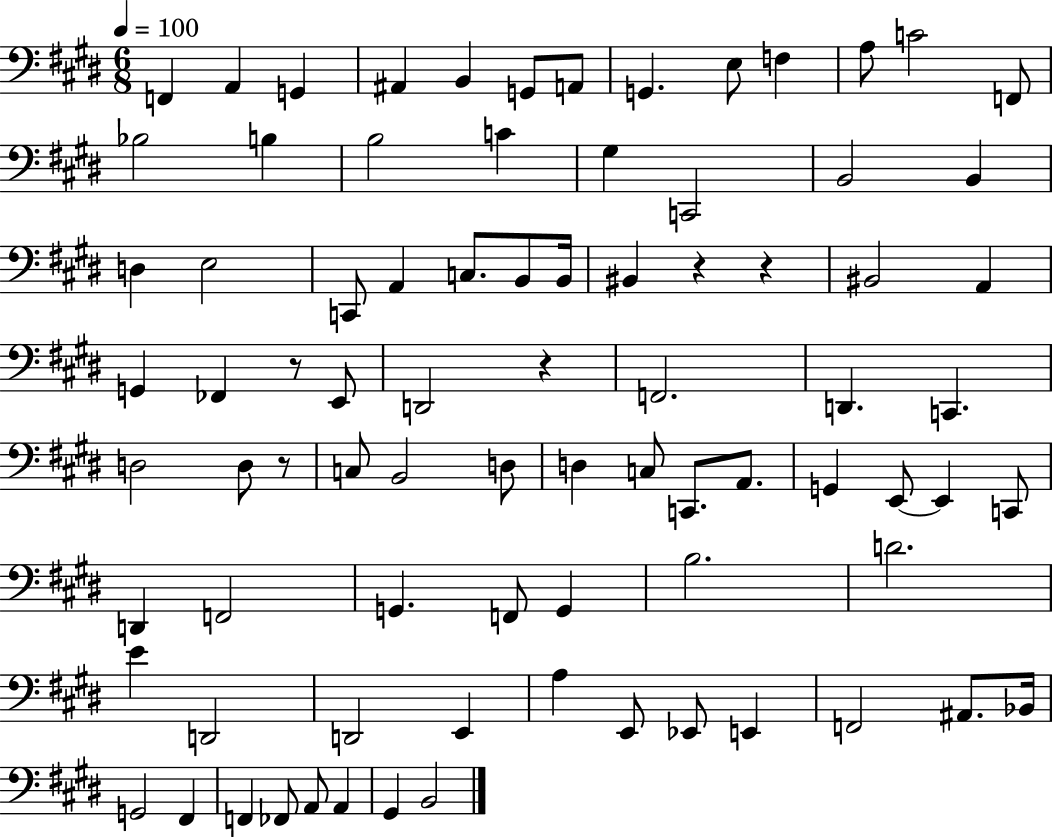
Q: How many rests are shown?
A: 5